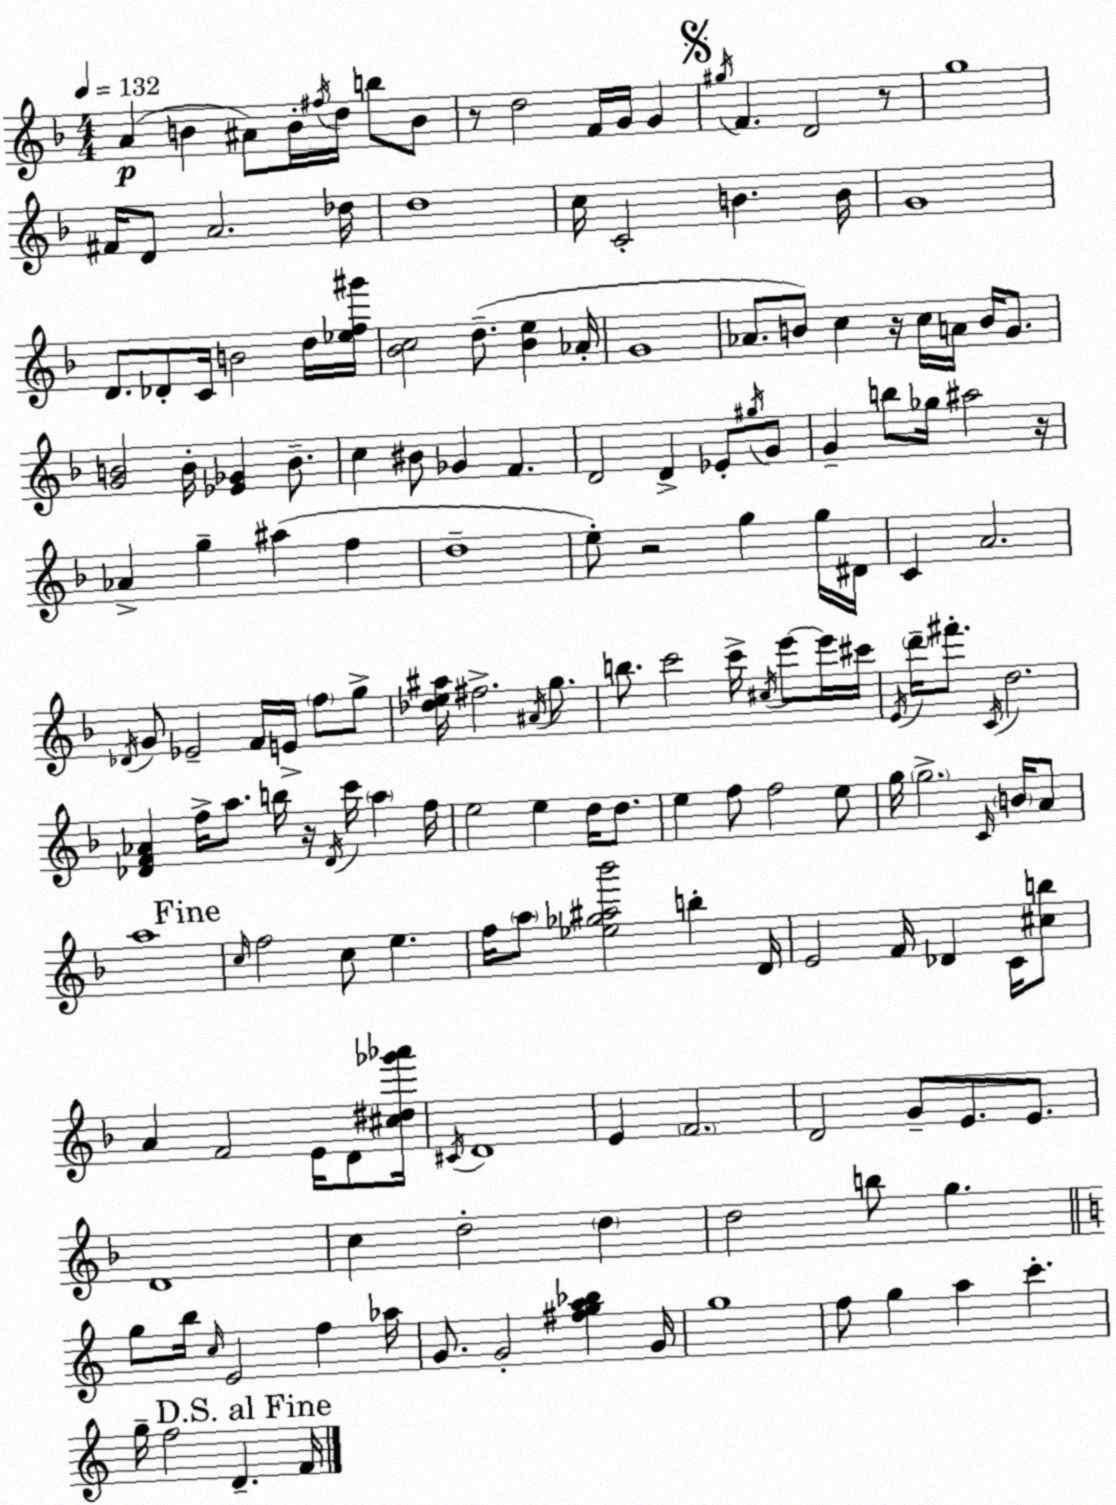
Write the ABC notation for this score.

X:1
T:
M:4/4
L:1/8
Q:1/4=132
K:F
(!p!A2 =B2 ^A) .=B/2 {/^f/2} d/2 =b =B | z d4 F/2 G/2 G2 !segno!| {/^g/2} F3 D4 z | g8 |
^F/2 D A6 _d/2 | d8 | c/2 .C4 =B3 =B/2 | G8 |
D3/2 ._D C/2 =B4 =d/2 [_ef^g']/2 | [Bc]4 (!tenuto!d3/2 [Be]2 ._A/2 | G8 | _A3/2 =B) c2 z/2 c/2 =A/2 =B/2 G3/2 |
[G=B]4 .=B/2 [_E_G]2 !tenuto!=B3/2 | c2 ^B _G2 F3 | D4 !accent!D2 ._E {/^g/2} =G | !tenuto!G2 =b _g/2 ^a4 z/2 |
!accent!_A2 !tenuto!g2 (^a2 f2 | !tenuto!d8 | .e) z4 g2 g/2 ^D/2 | C2 A6 |
{/_D/2} G !tenuto!_E4 F/2 !accent!=E/2 f !accent!g | [_de^a]/2 !accent!^f6 {/^A/2} g3/2 | =b3/2 c'4 !accent!c'/2 {/^c/2} e'- e'/2 ^c'/2 | {/E/2} !tenuto!d'/2 .^f'3/2 {/C/2} d6 |
[_DF_A]2 !accent!f/2 =a3/2 =b/2 z/2 {/_D/2} c'/2 =a2 f/2 | e4 e2 d/2 d3/2 | e2 f f4 e | g/2 !accent!g6 {C/2} =B/2 A |
a8 "^Fine"| {c/2} f4 c e3 | f/2 a [_e_g^ab']4 .=b2 D/2 | E4 F/2 _D2 C/2 [^c=b] |
A2 F4 E/2 D [^c^d_g'_a']/2 | {/^C/2} D8 | E2 F6 | D4 !tenuto!G E3/2 E3/2 |
D8 | c2 .d4 d2 | d4 =b g3 ||
K:C
g b/2 {c/2} E4 f2 _a/2 | G3/2 .G4 [^fga_b]2 G/2 | g8 | f g2 a2 .c'3 |
!tenuto!g/2 f4 !tenuto!D3 F/2 "^D.S. al Fine"|]